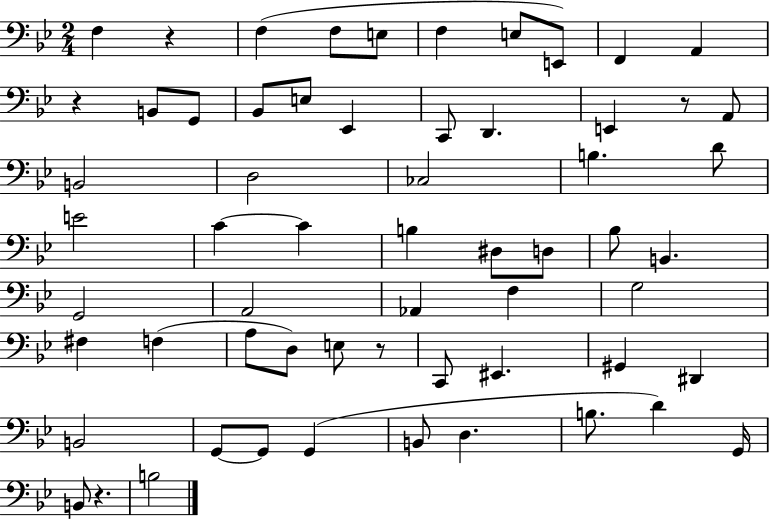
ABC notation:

X:1
T:
M:2/4
L:1/8
K:Bb clef=bass
F,2 z2 | (F,2 F, =E, | F,2 =E, =E,,) | F,,2 A,,2 |
z2 =B,, G,, | B,, =E, _E,,2 | C,, D,,3 | =E,,2 z A,, |
=B,,4 | D,4 | _C,4 | =B,3 D |
=E4 | C2- C2 | =B,2 ^D, =D, | B, =B,,3 |
G,,4 | A,,4 | _A,,2 F,2 | G,4 |
^F,2 (=F,2 | A, D,) =E, z | C,, ^E,,3 | ^G,,2 ^D,,2 |
=B,,4 | G,,- G,, (G,,2 | =B,, D,3 | =B,3/2 D2) G,,/2 |
=B,, z3 | =B,4 |]